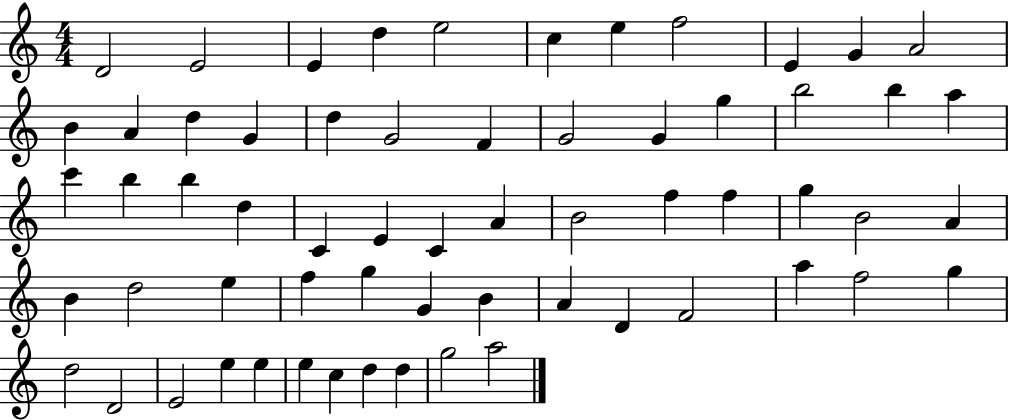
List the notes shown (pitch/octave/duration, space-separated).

D4/h E4/h E4/q D5/q E5/h C5/q E5/q F5/h E4/q G4/q A4/h B4/q A4/q D5/q G4/q D5/q G4/h F4/q G4/h G4/q G5/q B5/h B5/q A5/q C6/q B5/q B5/q D5/q C4/q E4/q C4/q A4/q B4/h F5/q F5/q G5/q B4/h A4/q B4/q D5/h E5/q F5/q G5/q G4/q B4/q A4/q D4/q F4/h A5/q F5/h G5/q D5/h D4/h E4/h E5/q E5/q E5/q C5/q D5/q D5/q G5/h A5/h